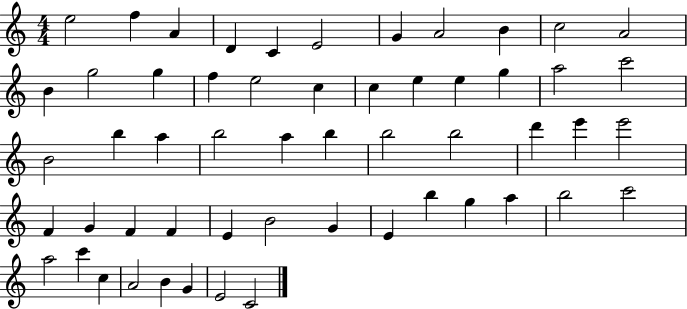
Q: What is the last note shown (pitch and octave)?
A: C4